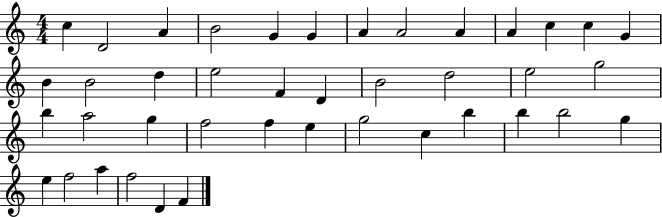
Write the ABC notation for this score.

X:1
T:
M:4/4
L:1/8
K:C
c2 D4 A2 | B4 G2 G2 | A2 A4 A2 | A2 c2 c2 G2 |
B2 B4 d2 | e4 F2 D2 | B4 d4 | e4 g4 |
b2 a4 g2 | f4 f2 e2 | g4 c2 b2 | b2 b4 g2 |
e2 f4 a2 | f4 D2 F2 |]